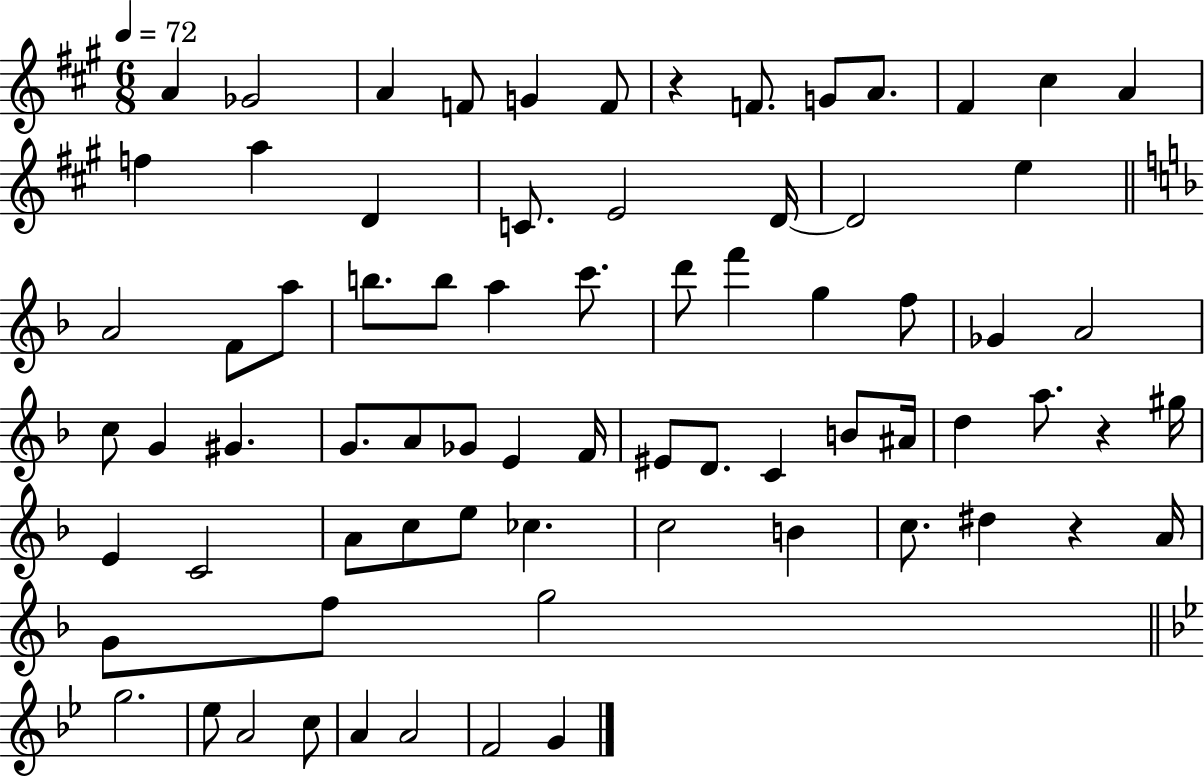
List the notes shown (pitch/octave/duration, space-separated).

A4/q Gb4/h A4/q F4/e G4/q F4/e R/q F4/e. G4/e A4/e. F#4/q C#5/q A4/q F5/q A5/q D4/q C4/e. E4/h D4/s D4/h E5/q A4/h F4/e A5/e B5/e. B5/e A5/q C6/e. D6/e F6/q G5/q F5/e Gb4/q A4/h C5/e G4/q G#4/q. G4/e. A4/e Gb4/e E4/q F4/s E#4/e D4/e. C4/q B4/e A#4/s D5/q A5/e. R/q G#5/s E4/q C4/h A4/e C5/e E5/e Cb5/q. C5/h B4/q C5/e. D#5/q R/q A4/s G4/e F5/e G5/h G5/h. Eb5/e A4/h C5/e A4/q A4/h F4/h G4/q